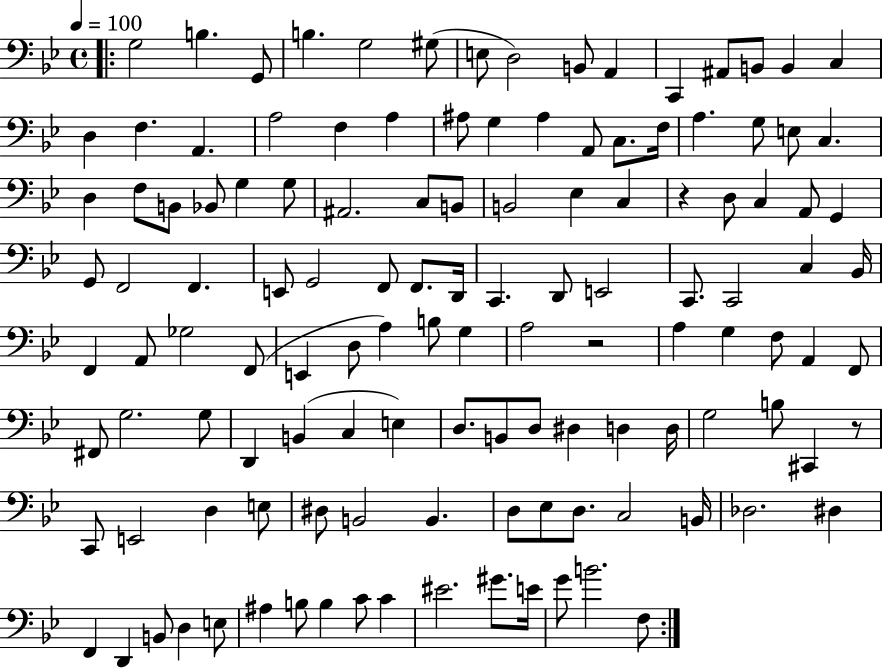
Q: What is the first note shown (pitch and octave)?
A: G3